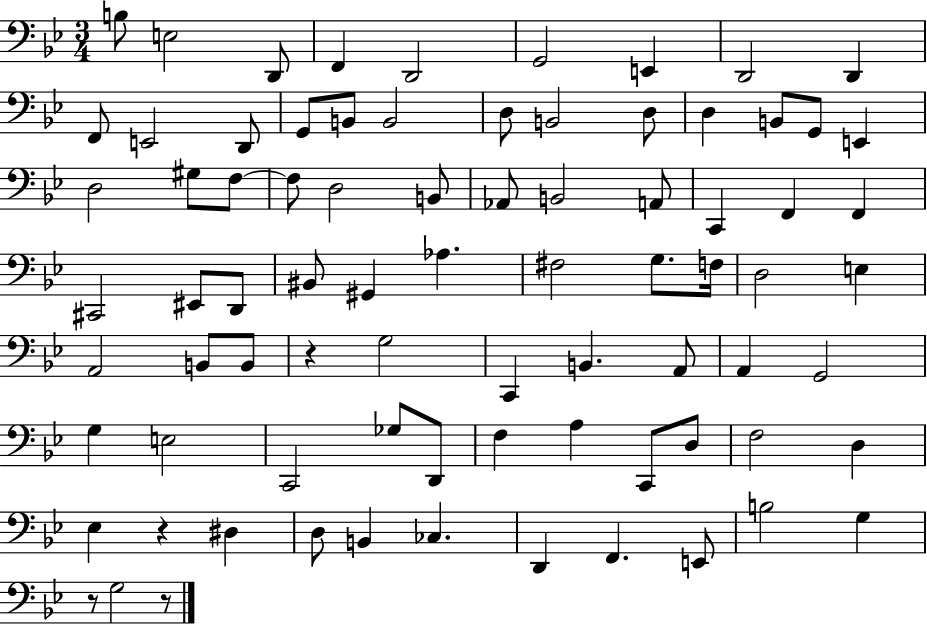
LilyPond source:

{
  \clef bass
  \numericTimeSignature
  \time 3/4
  \key bes \major
  b8 e2 d,8 | f,4 d,2 | g,2 e,4 | d,2 d,4 | \break f,8 e,2 d,8 | g,8 b,8 b,2 | d8 b,2 d8 | d4 b,8 g,8 e,4 | \break d2 gis8 f8~ | f8 d2 b,8 | aes,8 b,2 a,8 | c,4 f,4 f,4 | \break cis,2 eis,8 d,8 | bis,8 gis,4 aes4. | fis2 g8. f16 | d2 e4 | \break a,2 b,8 b,8 | r4 g2 | c,4 b,4. a,8 | a,4 g,2 | \break g4 e2 | c,2 ges8 d,8 | f4 a4 c,8 d8 | f2 d4 | \break ees4 r4 dis4 | d8 b,4 ces4. | d,4 f,4. e,8 | b2 g4 | \break r8 g2 r8 | \bar "|."
}